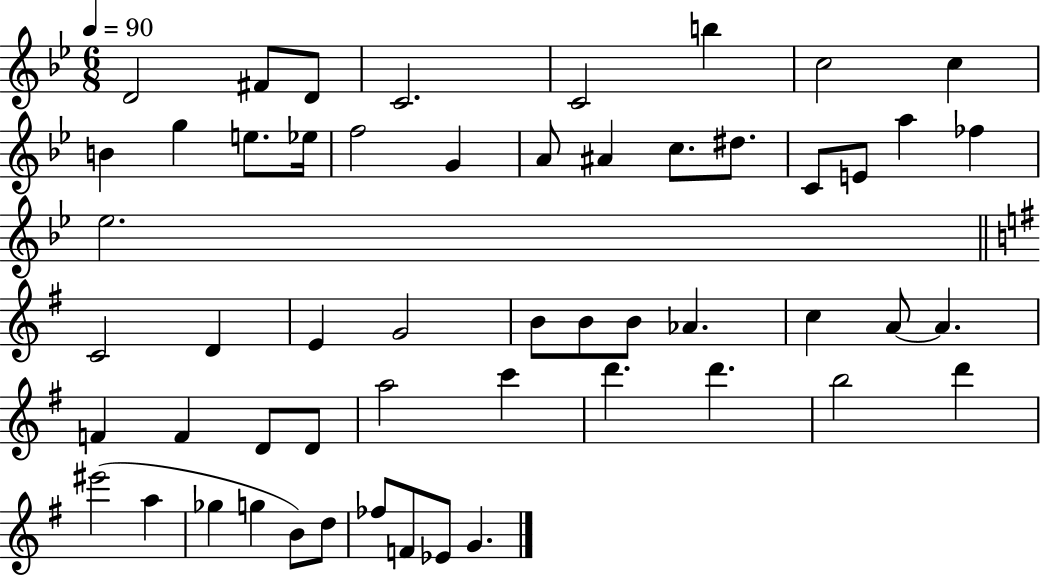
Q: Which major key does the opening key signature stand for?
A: Bb major